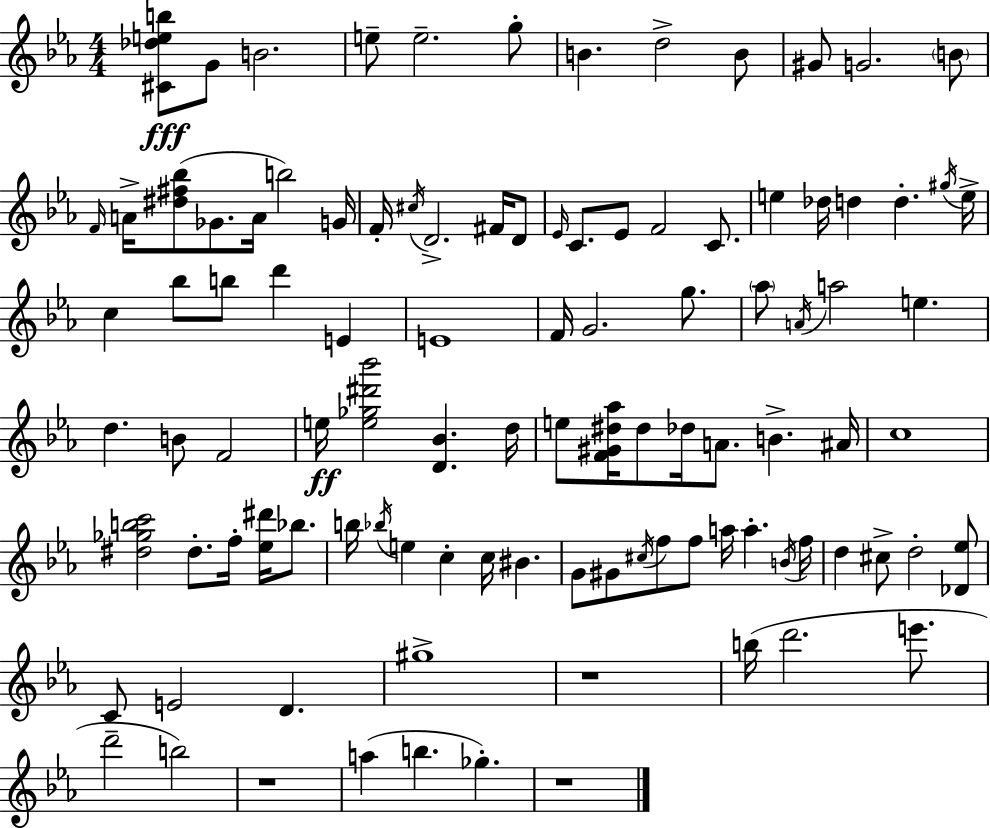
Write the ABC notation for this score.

X:1
T:
M:4/4
L:1/8
K:Eb
!fff![^C_d=e=b] G =B6 | !tenuto!=e !tenuto!=e6 .g | =B3 !accent!d4 =B | ^G =G6 =B |
{F/2} !accent!=A/2 ([^d^fb] _G3/2 =A/2 =b4) =G/2 | .F/2 {/^c/2} !accent!D6 ^F/2 D | {E/2} C3/2 E F4 C3/2 | =e2 _d/2 =d2 .=d3 {/^g/2} !accent!=e/2 |
c2 b =b d'2 =E2 | =E8 | F/2 G6 g3/2 | a {/=A/2} =a4 =e3 |
d3 =B F4 | !ff!=e/2 [=e_g^d'b']4 [=DB]3 =d/2 | =e [F^G^da]/2 ^d _d/2 =A3/2 !accent!=B3 ^A/2 | c8 |
[^d_g=bc']4 .^d3/2 .f/2 [e^d']/2 _b3/2 | =b/2 {/_b/2} =e2 .c2 c/2 ^B3 | G ^G {/^c/2} f f =a/2 .=a3 {/=B/2} f/2 | d2 !accent!^c .d4 [_De] |
C =E4 D3 | !accent!^g8 | z8 | (=b/2 d'6 =e'3/2 |
!tenuto!d'4 =b4) | z8 | (=a2 =b3 ._g3) | z8 |]